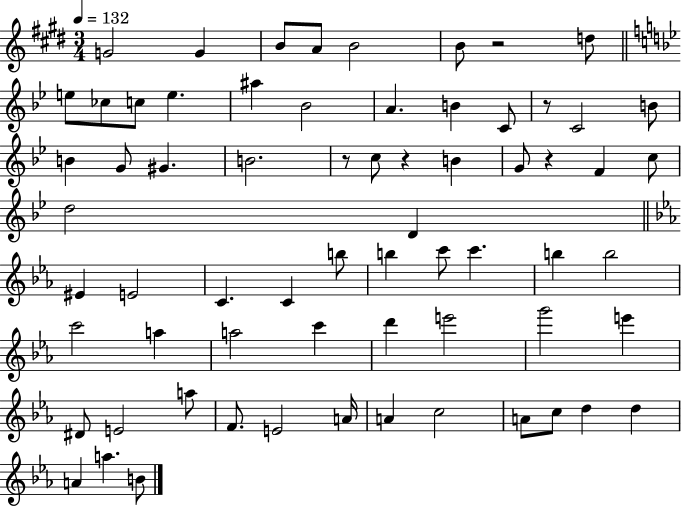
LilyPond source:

{
  \clef treble
  \numericTimeSignature
  \time 3/4
  \key e \major
  \tempo 4 = 132
  g'2 g'4 | b'8 a'8 b'2 | b'8 r2 d''8 | \bar "||" \break \key bes \major e''8 ces''8 c''8 e''4. | ais''4 bes'2 | a'4. b'4 c'8 | r8 c'2 b'8 | \break b'4 g'8 gis'4. | b'2. | r8 c''8 r4 b'4 | g'8 r4 f'4 c''8 | \break d''2 d'4 | \bar "||" \break \key ees \major eis'4 e'2 | c'4. c'4 b''8 | b''4 c'''8 c'''4. | b''4 b''2 | \break c'''2 a''4 | a''2 c'''4 | d'''4 e'''2 | g'''2 e'''4 | \break dis'8 e'2 a''8 | f'8. e'2 a'16 | a'4 c''2 | a'8 c''8 d''4 d''4 | \break a'4 a''4. b'8 | \bar "|."
}